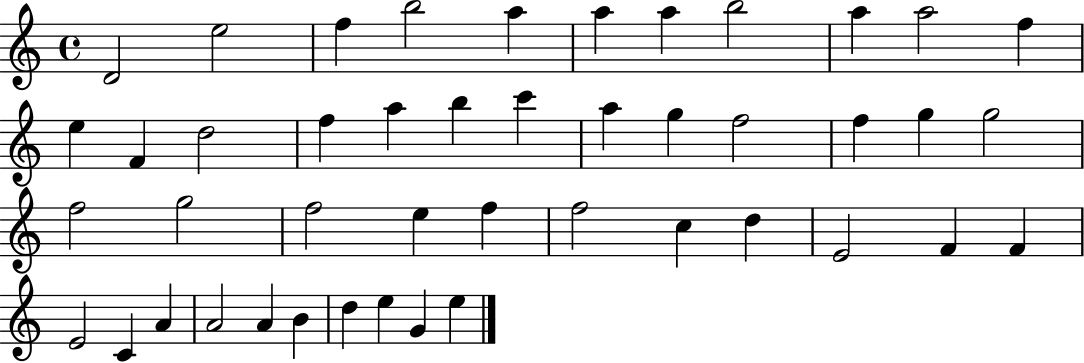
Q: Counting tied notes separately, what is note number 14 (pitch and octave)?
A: D5